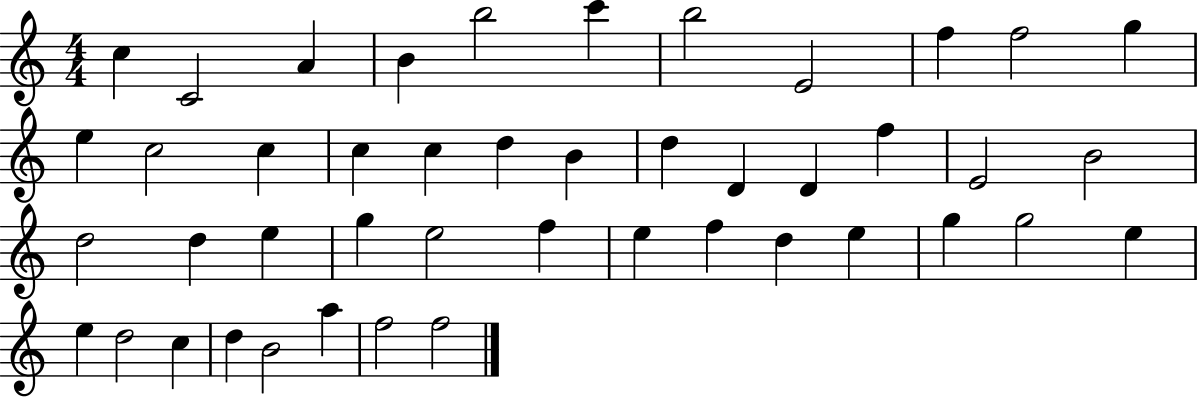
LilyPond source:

{
  \clef treble
  \numericTimeSignature
  \time 4/4
  \key c \major
  c''4 c'2 a'4 | b'4 b''2 c'''4 | b''2 e'2 | f''4 f''2 g''4 | \break e''4 c''2 c''4 | c''4 c''4 d''4 b'4 | d''4 d'4 d'4 f''4 | e'2 b'2 | \break d''2 d''4 e''4 | g''4 e''2 f''4 | e''4 f''4 d''4 e''4 | g''4 g''2 e''4 | \break e''4 d''2 c''4 | d''4 b'2 a''4 | f''2 f''2 | \bar "|."
}